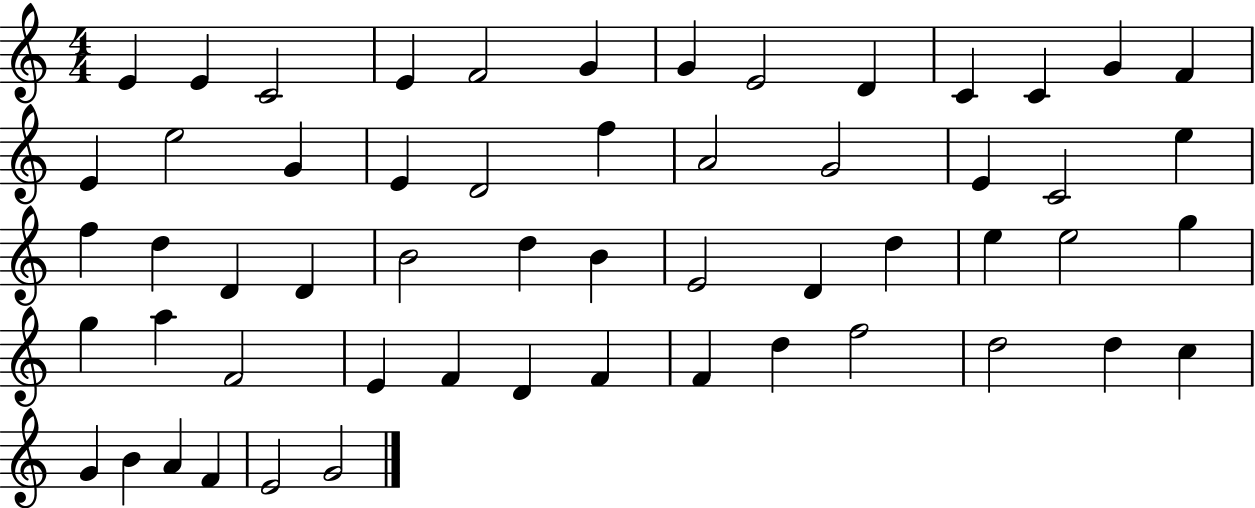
E4/q E4/q C4/h E4/q F4/h G4/q G4/q E4/h D4/q C4/q C4/q G4/q F4/q E4/q E5/h G4/q E4/q D4/h F5/q A4/h G4/h E4/q C4/h E5/q F5/q D5/q D4/q D4/q B4/h D5/q B4/q E4/h D4/q D5/q E5/q E5/h G5/q G5/q A5/q F4/h E4/q F4/q D4/q F4/q F4/q D5/q F5/h D5/h D5/q C5/q G4/q B4/q A4/q F4/q E4/h G4/h